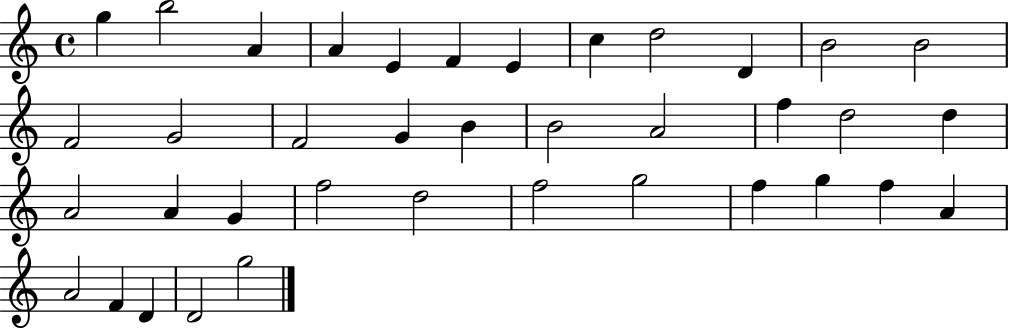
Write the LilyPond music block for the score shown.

{
  \clef treble
  \time 4/4
  \defaultTimeSignature
  \key c \major
  g''4 b''2 a'4 | a'4 e'4 f'4 e'4 | c''4 d''2 d'4 | b'2 b'2 | \break f'2 g'2 | f'2 g'4 b'4 | b'2 a'2 | f''4 d''2 d''4 | \break a'2 a'4 g'4 | f''2 d''2 | f''2 g''2 | f''4 g''4 f''4 a'4 | \break a'2 f'4 d'4 | d'2 g''2 | \bar "|."
}